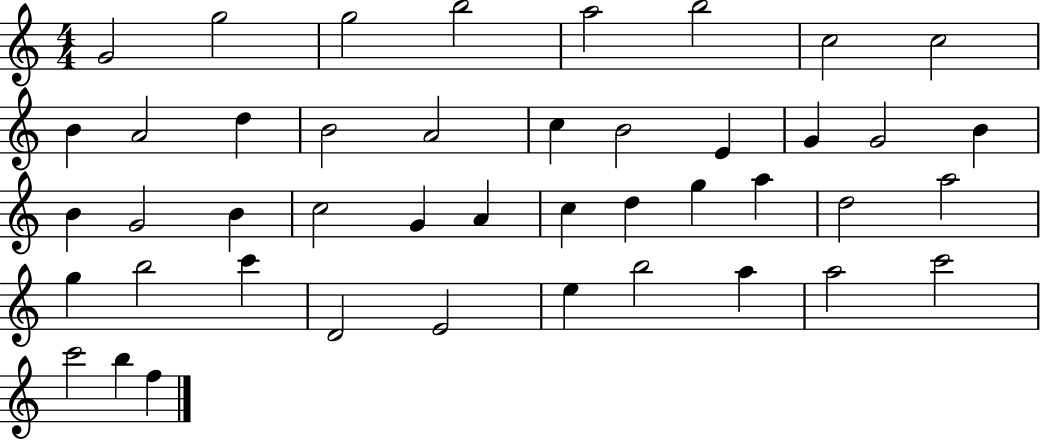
G4/h G5/h G5/h B5/h A5/h B5/h C5/h C5/h B4/q A4/h D5/q B4/h A4/h C5/q B4/h E4/q G4/q G4/h B4/q B4/q G4/h B4/q C5/h G4/q A4/q C5/q D5/q G5/q A5/q D5/h A5/h G5/q B5/h C6/q D4/h E4/h E5/q B5/h A5/q A5/h C6/h C6/h B5/q F5/q